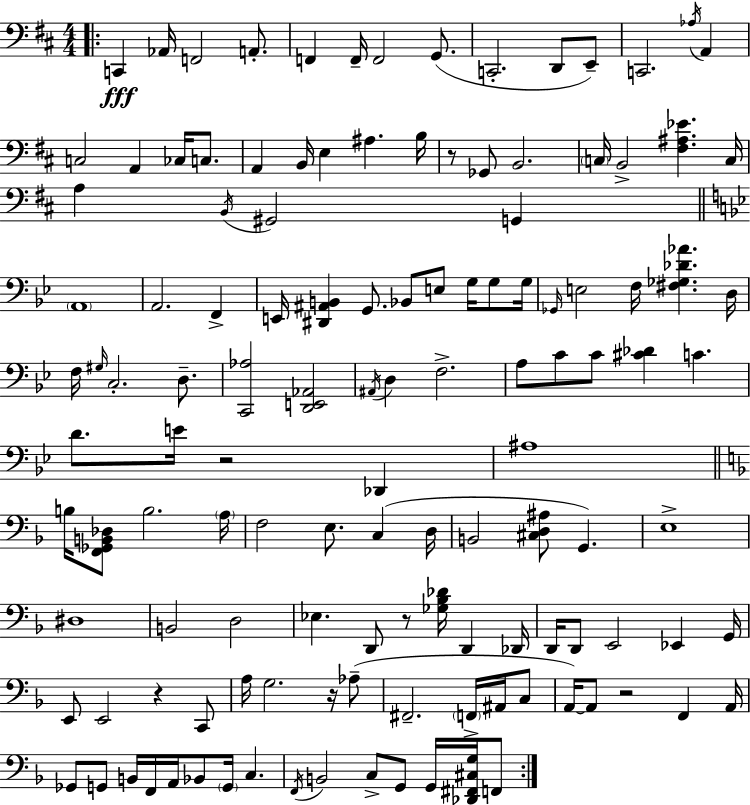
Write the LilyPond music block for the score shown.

{
  \clef bass
  \numericTimeSignature
  \time 4/4
  \key d \major
  \repeat volta 2 { \bar ".|:" c,4\fff aes,16 f,2 a,8.-. | f,4 f,16-- f,2 g,8.( | c,2.-. d,8 e,8--) | c,2. \acciaccatura { aes16 } a,4 | \break c2 a,4 ces16 c8. | a,4 b,16 e4 ais4. b16 | r8 ges,8 b,2. | \parenthesize c16 b,2-> <fis ais ees'>4. c16 | \break a4 \acciaccatura { b,16 } gis,2 g,4 | \bar "||" \break \key g \minor \parenthesize a,1 | a,2. f,4-> | e,16 <dis, ais, b,>4 g,8. bes,8 e8 g16 g8 g16 | \grace { ges,16 } e2 f16 <fis ges des' aes'>4. d16 | \break f16 \grace { gis16 } c2.-. d8.-- | <c, aes>2 <d, e, aes,>2 | \acciaccatura { ais,16 } d4 f2.-> | a8 c'8 c'8 <cis' des'>4 c'4. | \break d'8. e'16 r2 des,4 | ais1 | \bar "||" \break \key f \major b16 <f, ges, b, des>8 b2. \parenthesize a16 | f2 e8. c4( d16 | b,2 <cis d ais>8 g,4.) | e1-> | \break dis1 | b,2 d2 | ees4. d,8 r8 <ges bes des'>16 d,4 des,16 | d,16 d,8 e,2 ees,4 g,16 | \break e,8 e,2 r4 c,8 | a16 g2. r16 aes8--( | fis,2.-- \parenthesize f,16-> ais,16 c8 | a,16~) a,8 r2 f,4 a,16 | \break ges,8 g,8 b,16 f,16 a,16 bes,8 \parenthesize g,16 c4. | \acciaccatura { f,16 } b,2 c8-> g,8 g,16 <des, fis, cis g>16 f,8 | }
}